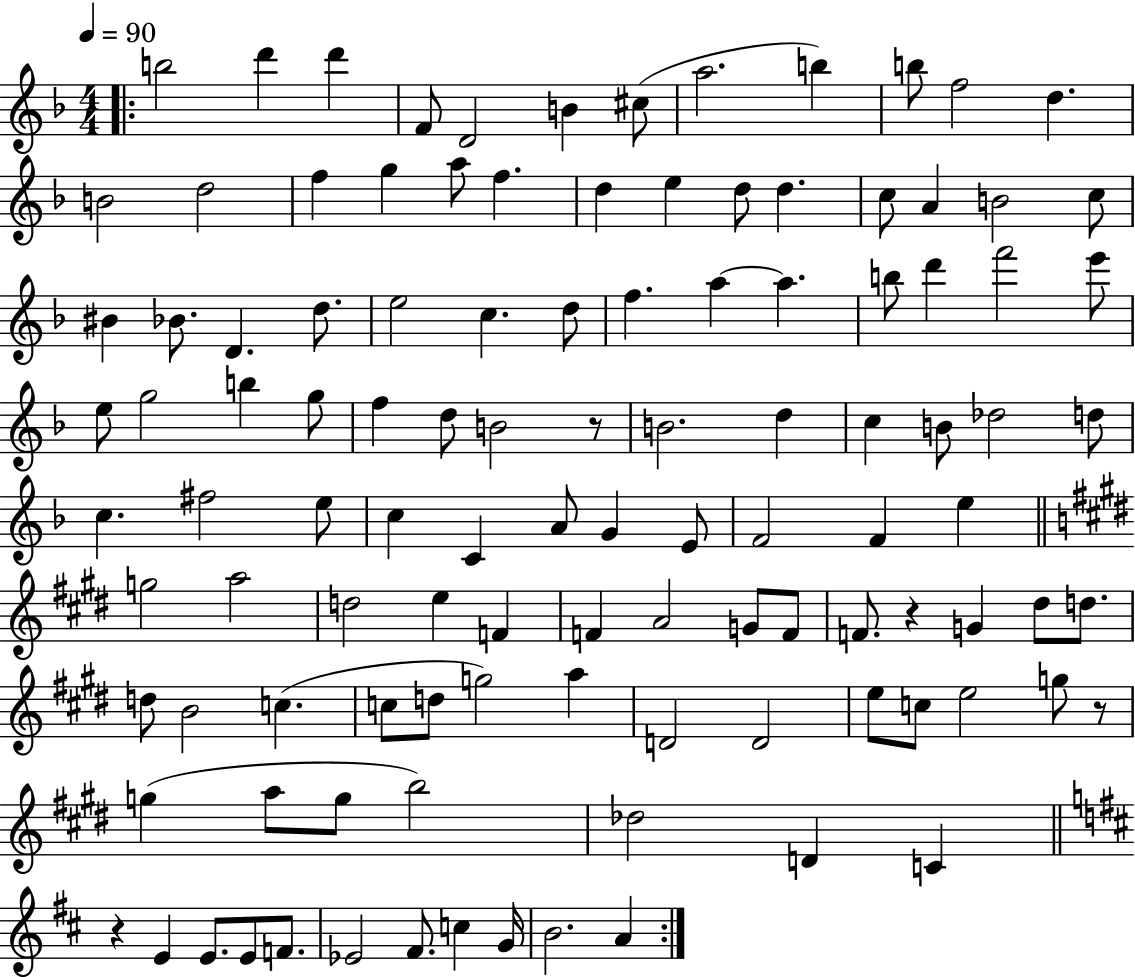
X:1
T:
M:4/4
L:1/8
Q:1/4=90
K:F
|: =b4 d'2 d'2 | F D4 =B2 (^c | a6 =b2) | =b f4 d3 |
=B4 d4 | f2 g2 a f3 | d2 e2 d d3 | c A2 =B4 c |
^B2 _B3/2 D3 d3/2 | e4 c3 d | f3 a2- a3 | =b d'2 f'4 e' |
e g4 =b2 g | f2 d =B4 z | =B6 d2 | c2 =B _d4 =d |
c3 ^f4 e | c2 C2 A G2 E | F4 F2 e2 ||
K:E
=g4 a4 | =d4 e2 =F2 | =F2 A4 =G =F | =F3/2 z2 =G2 d =d3/2 |
=d B4 (=c3 | =c =d =g4) a2 | =D4 =D4 | e =c e4 =g z |
(=g2 a =g b4) | _d4 =D2 =C2 ||
K:Bm
z2 E2 E3/2 E =F3/2 | _E4 F3/2 =c2 G/2 | B6 A2 :|